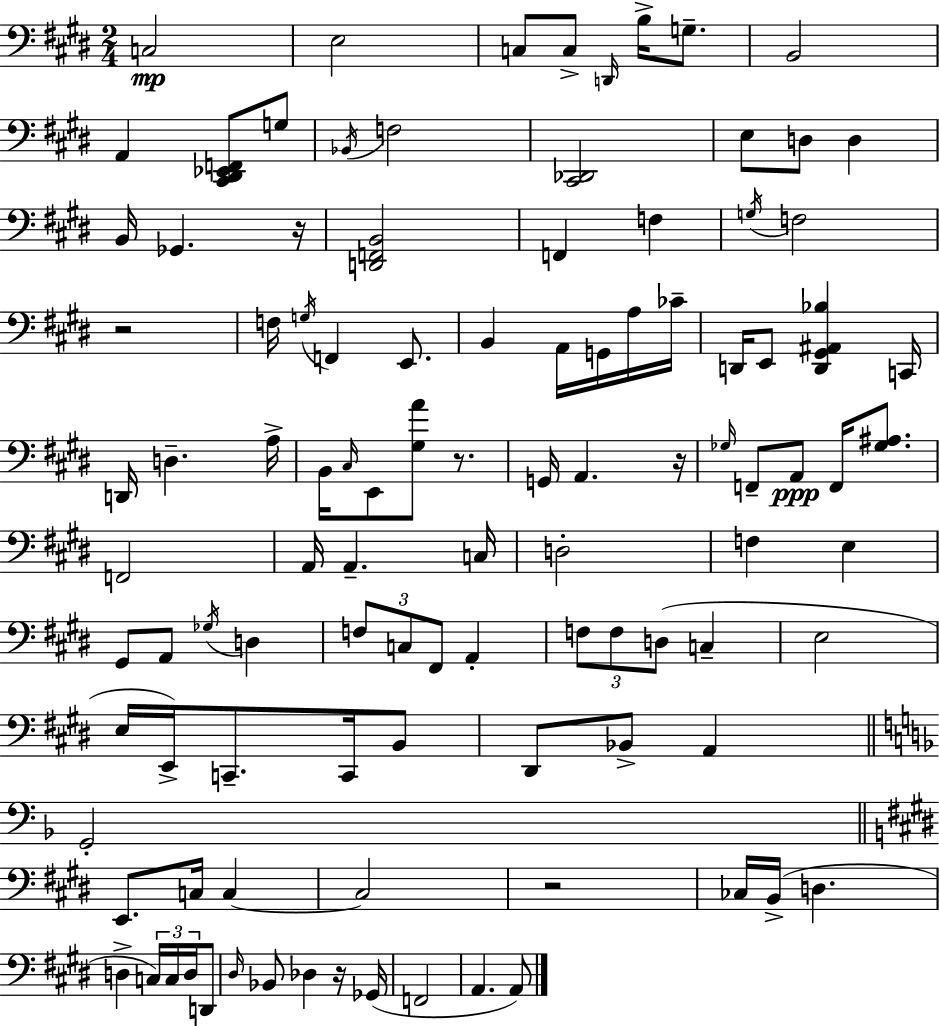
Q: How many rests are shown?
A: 6